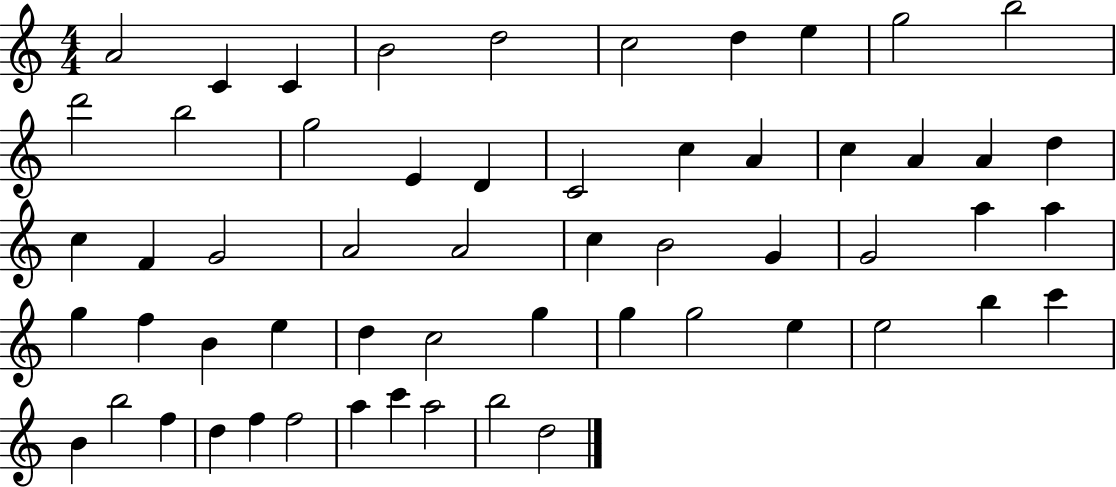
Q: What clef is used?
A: treble